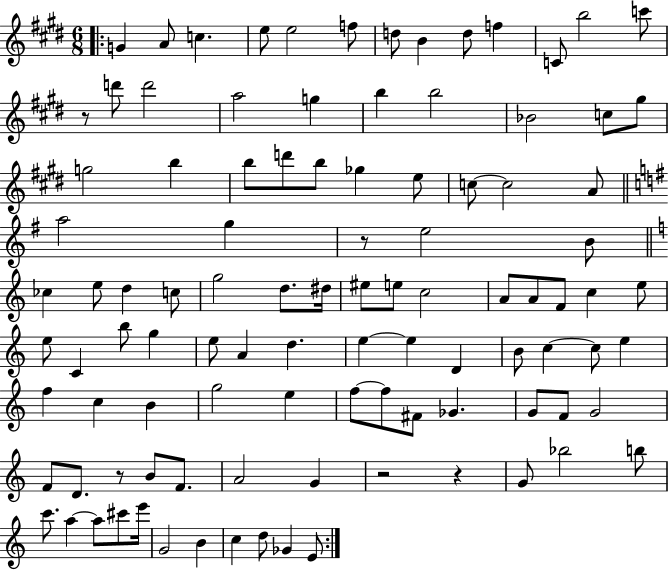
G4/q A4/e C5/q. E5/e E5/h F5/e D5/e B4/q D5/e F5/q C4/e B5/h C6/e R/e D6/e D6/h A5/h G5/q B5/q B5/h Bb4/h C5/e G#5/e G5/h B5/q B5/e D6/e B5/e Gb5/q E5/e C5/e C5/h A4/e A5/h G5/q R/e E5/h B4/e Cb5/q E5/e D5/q C5/e G5/h D5/e. D#5/s E#5/e E5/e C5/h A4/e A4/e F4/e C5/q E5/e E5/e C4/q B5/e G5/q E5/e A4/q D5/q. E5/q E5/q D4/q B4/e C5/q C5/e E5/q F5/q C5/q B4/q G5/h E5/q F5/e F5/e F#4/e Gb4/q. G4/e F4/e G4/h F4/e D4/e. R/e B4/e F4/e. A4/h G4/q R/h R/q G4/e Bb5/h B5/e C6/e. A5/q A5/e C#6/e E6/s G4/h B4/q C5/q D5/e Gb4/q E4/e